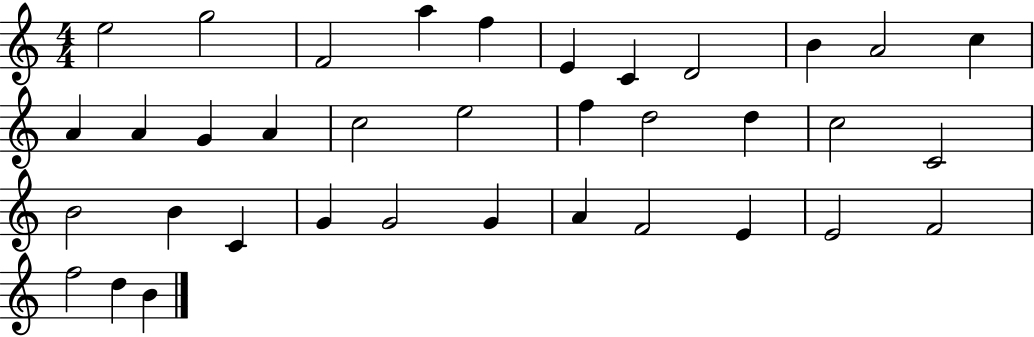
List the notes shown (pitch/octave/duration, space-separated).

E5/h G5/h F4/h A5/q F5/q E4/q C4/q D4/h B4/q A4/h C5/q A4/q A4/q G4/q A4/q C5/h E5/h F5/q D5/h D5/q C5/h C4/h B4/h B4/q C4/q G4/q G4/h G4/q A4/q F4/h E4/q E4/h F4/h F5/h D5/q B4/q